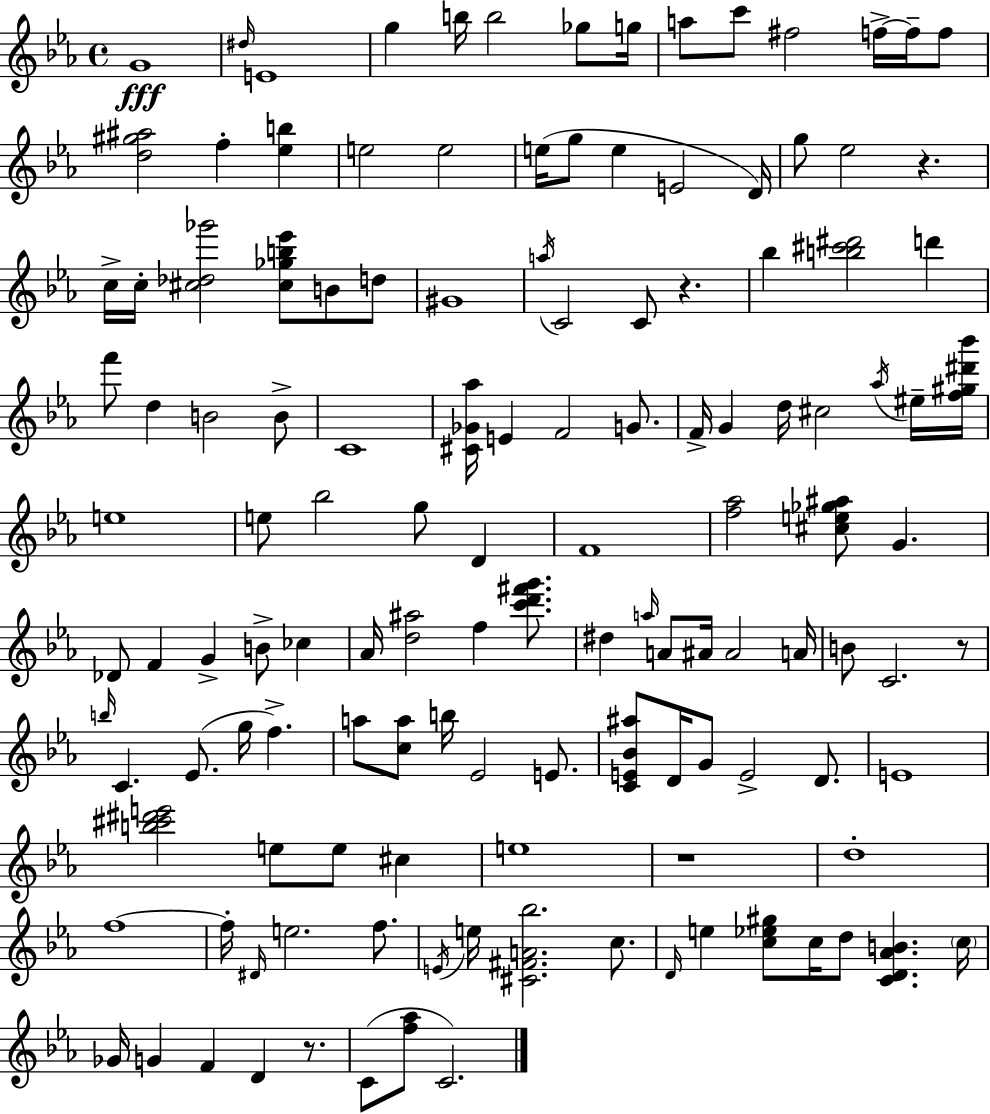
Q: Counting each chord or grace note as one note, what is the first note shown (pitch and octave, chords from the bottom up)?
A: G4